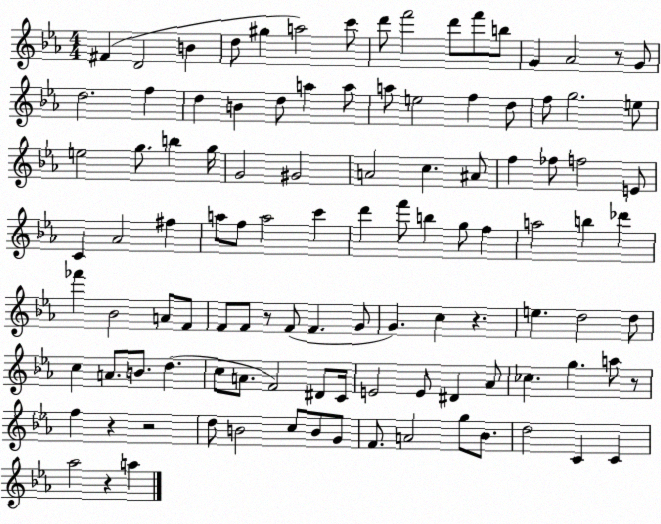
X:1
T:
M:4/4
L:1/8
K:Eb
(^F2 D4 =B2 | d ^g2 =a4) c' | d' f'4 d' f' =b | G2 A4 z G |
d6 f2 | d2 =B2 d =a2 =a | =a =e4 f2 d | f g6 =e |
=e4 g3/2 =b2 g/2 | G4 ^G4 | =A4 c3 ^A | f2 _f =f4 =E |
C2 A4 ^f2 | =a f =a4 c'2 | d'2 f' =b2 g f2 | =a4 =b2 _d'2 |
_f'2 B4 =A =F | F F z (F F3 G | G3) c2 z3 | =e3 d4 d |
c2 =A3/2 =B3/2 (d3 | c =A3/2 F4) ^D C/2 | =E4 =E ^D2 A | _c3 g3 =a z |
f2 z2 z4 | d =B4 c =B G | F3/2 =A4 g B3/2 | d4 C2 C2 |
a4 z2 =a2 |]